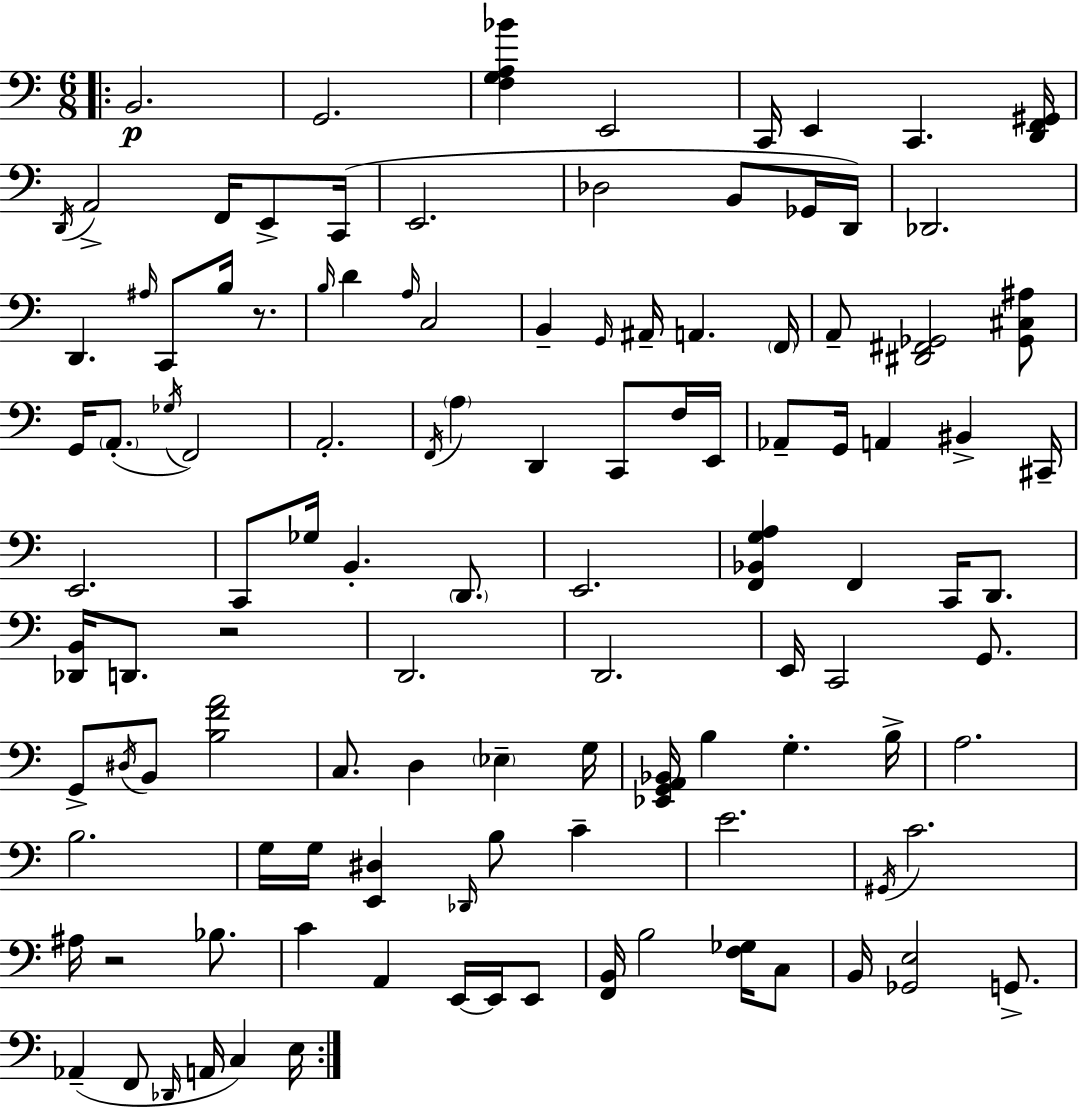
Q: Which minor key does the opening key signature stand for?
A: A minor